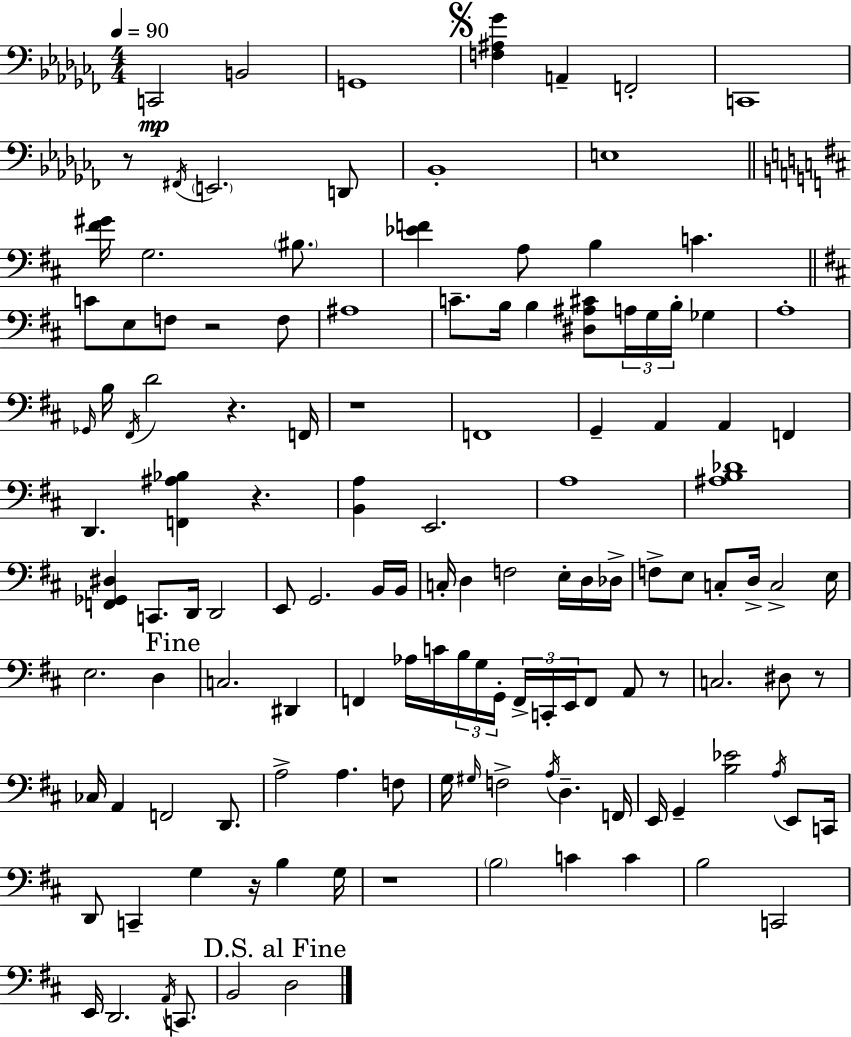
C2/h B2/h G2/w [F3,A#3,Gb4]/q A2/q F2/h C2/w R/e {F#2/s} E2/h. D2/e Bb2/w E3/w [F#4,G#4]/s G3/h. B#3/e. [Eb4,F4]/q A3/e B3/q C4/q. C4/e E3/e F3/e R/h F3/e A#3/w C4/e. B3/s B3/q [D#3,A#3,C#4]/e 3(A3/s G3/s B3/s) Gb3/q A3/w {Gb2/s} B3/s {F#2/s} D4/h R/q. F2/s R/w F2/w G2/q A2/q A2/q F2/q D2/q. [F2,A#3,Bb3]/q R/q. [B2,A3]/q E2/h. A3/w [A#3,B3,Db4]/w [F2,Gb2,D#3]/q C2/e. D2/s D2/h E2/e G2/h. B2/s B2/s C3/s D3/q F3/h E3/s D3/s Db3/s F3/e E3/e C3/e D3/s C3/h E3/s E3/h. D3/q C3/h. D#2/q F2/q Ab3/s C4/s 3(B3/s G3/s G2/s) 3(F2/s C2/s E2/s) F2/e A2/e R/e C3/h. D#3/e R/e Cb3/s A2/q F2/h D2/e. A3/h A3/q. F3/e G3/s {G#3/s} F3/h {A3/s} D3/q. F2/s E2/s G2/q [B3,Eb4]/h {A3/s} E2/e C2/s D2/e C2/q G3/q R/s B3/q G3/s R/w B3/h C4/q C4/q B3/h C2/h E2/s D2/h. {A2/s} C2/e. B2/h D3/h